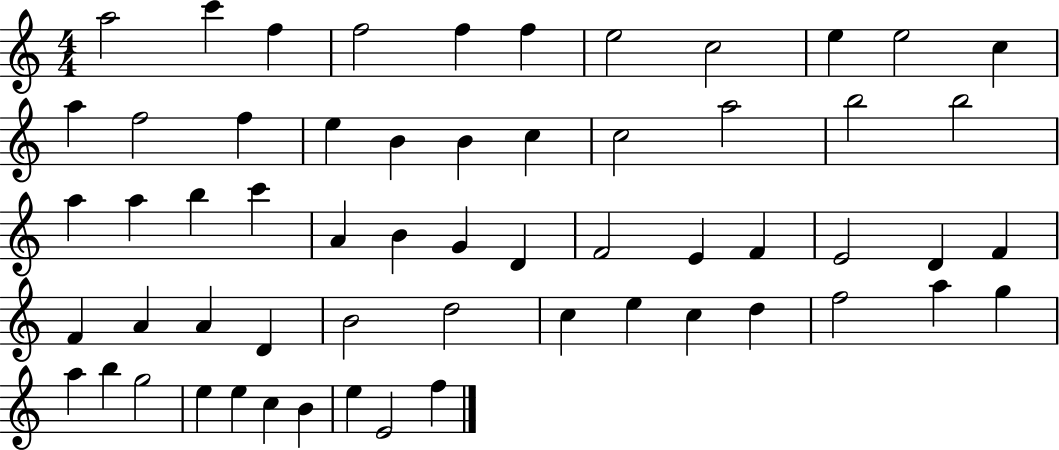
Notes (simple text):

A5/h C6/q F5/q F5/h F5/q F5/q E5/h C5/h E5/q E5/h C5/q A5/q F5/h F5/q E5/q B4/q B4/q C5/q C5/h A5/h B5/h B5/h A5/q A5/q B5/q C6/q A4/q B4/q G4/q D4/q F4/h E4/q F4/q E4/h D4/q F4/q F4/q A4/q A4/q D4/q B4/h D5/h C5/q E5/q C5/q D5/q F5/h A5/q G5/q A5/q B5/q G5/h E5/q E5/q C5/q B4/q E5/q E4/h F5/q